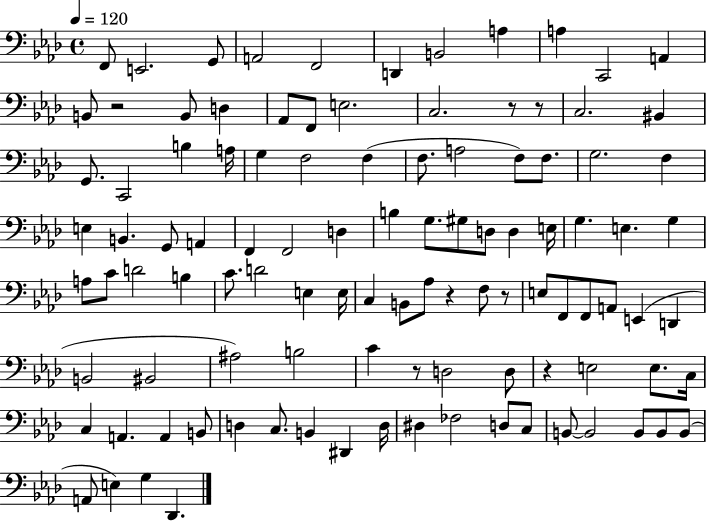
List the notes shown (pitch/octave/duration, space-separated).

F2/e E2/h. G2/e A2/h F2/h D2/q B2/h A3/q A3/q C2/h A2/q B2/e R/h B2/e D3/q Ab2/e F2/e E3/h. C3/h. R/e R/e C3/h. B#2/q G2/e. C2/h B3/q A3/s G3/q F3/h F3/q F3/e. A3/h F3/e F3/e. G3/h. F3/q E3/q B2/q. G2/e A2/q F2/q F2/h D3/q B3/q G3/e. G#3/e D3/e D3/q E3/s G3/q. E3/q. G3/q A3/e C4/e D4/h B3/q C4/e. D4/h E3/q E3/s C3/q B2/e Ab3/e R/q F3/e R/e E3/e F2/e F2/e A2/e E2/q D2/q B2/h B#2/h A#3/h B3/h C4/q R/e D3/h D3/e R/q E3/h E3/e. C3/s C3/q A2/q. A2/q B2/e D3/q C3/e. B2/q D#2/q D3/s D#3/q Fb3/h D3/e C3/e B2/e B2/h B2/e B2/e B2/e A2/e E3/q G3/q Db2/q.